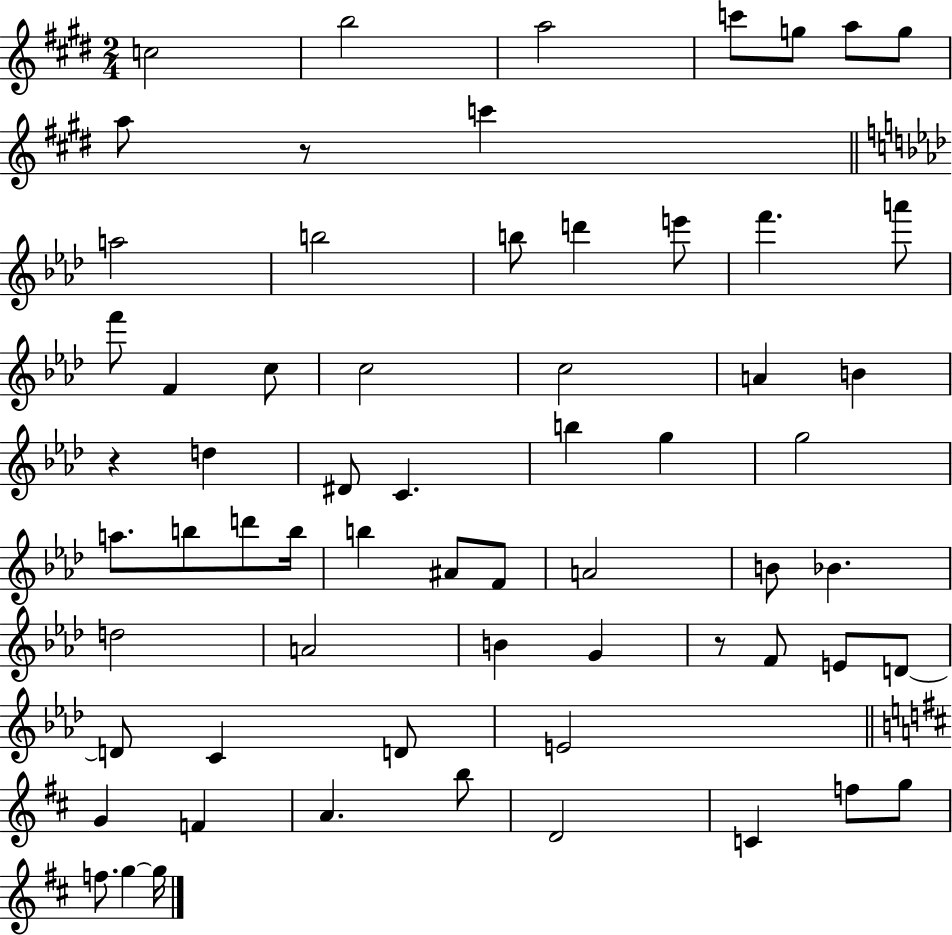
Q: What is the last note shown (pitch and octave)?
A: G5